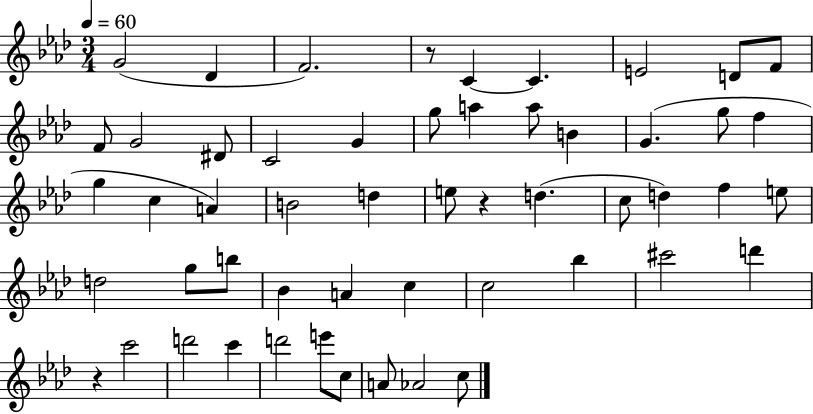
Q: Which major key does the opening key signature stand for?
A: Ab major